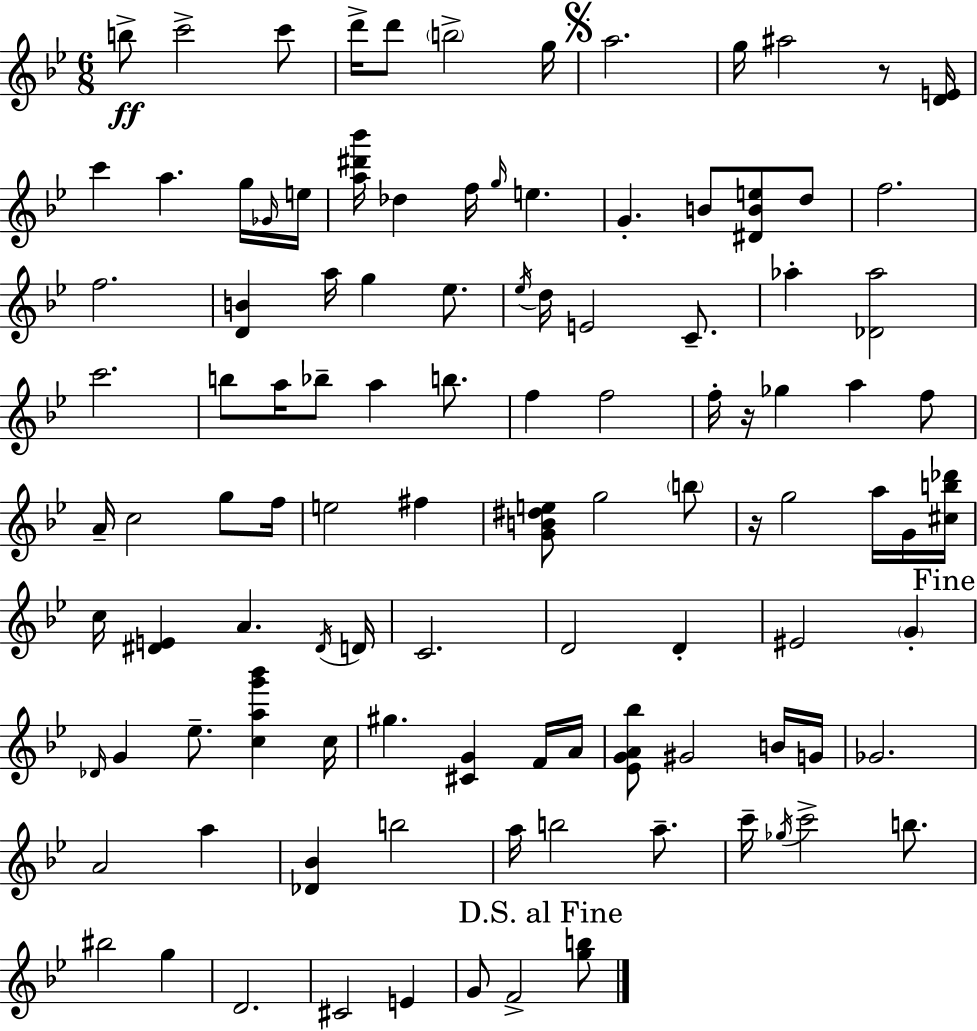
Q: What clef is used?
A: treble